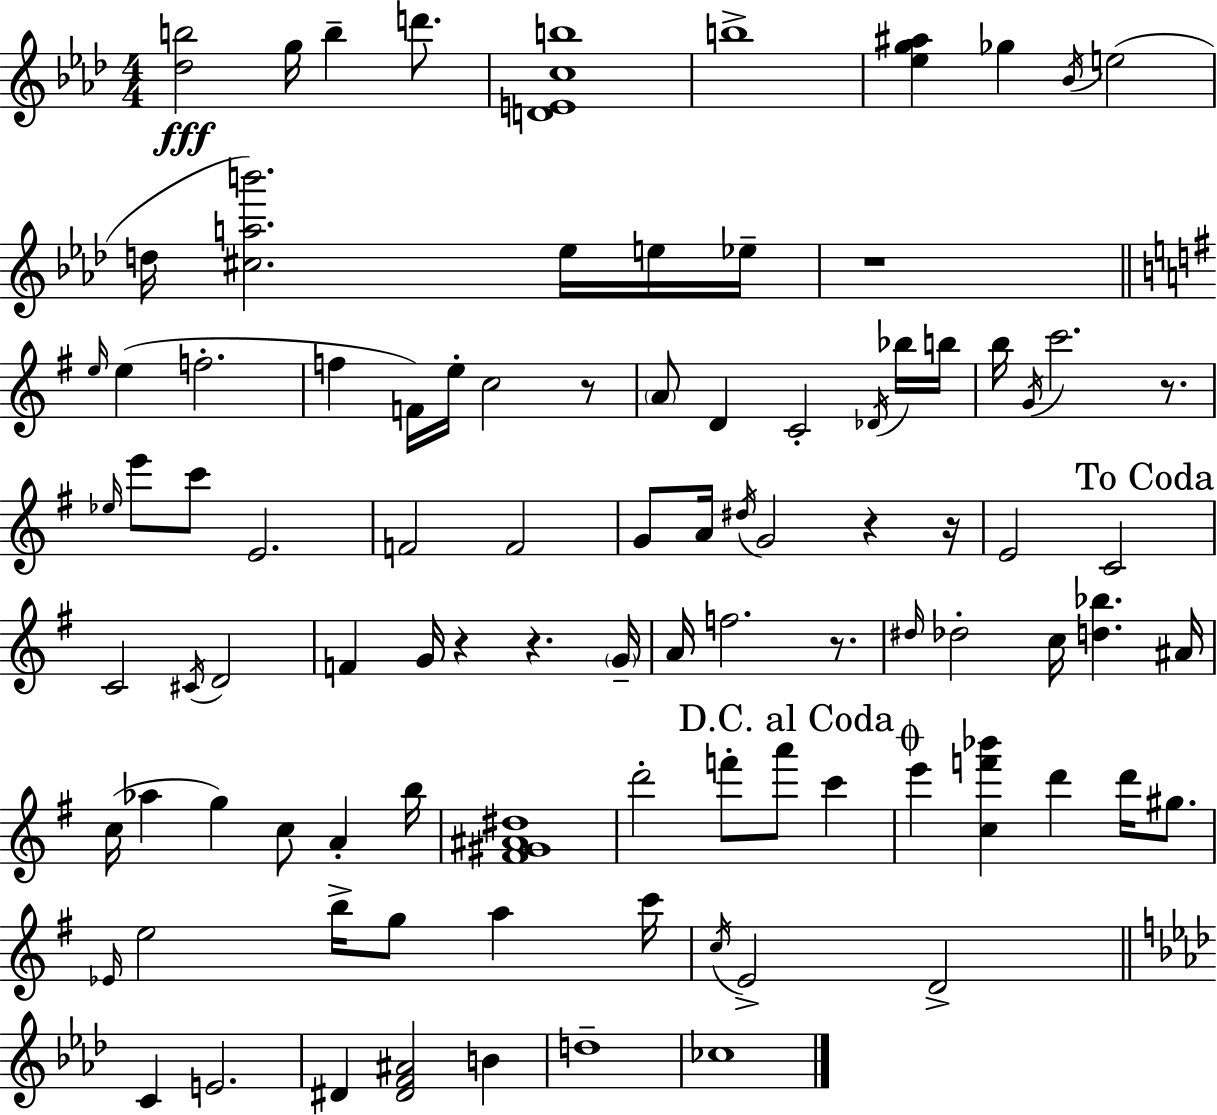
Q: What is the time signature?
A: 4/4